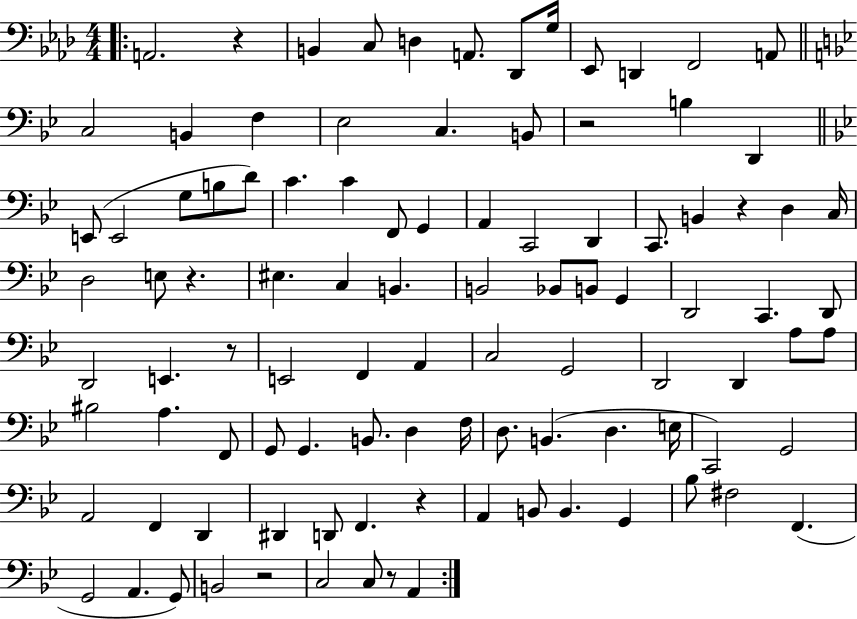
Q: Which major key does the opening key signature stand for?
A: Ab major